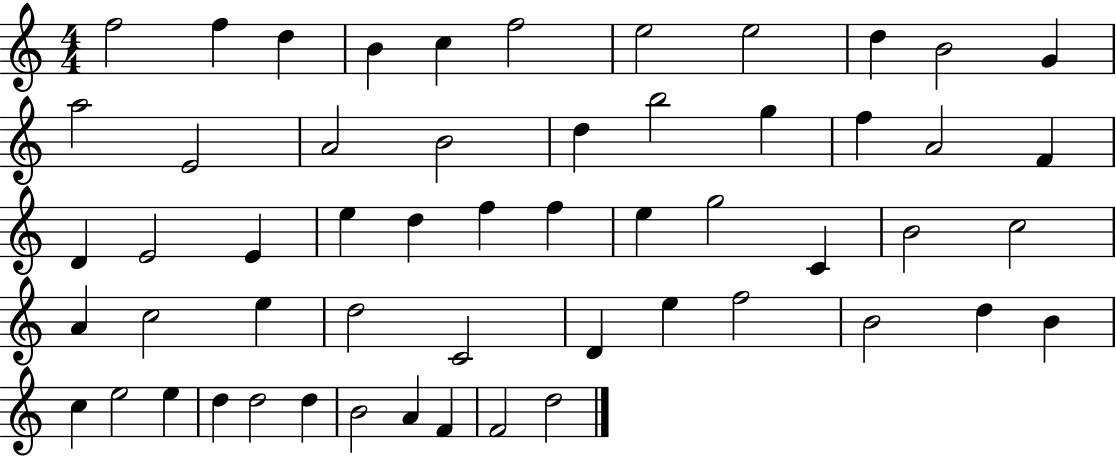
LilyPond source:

{
  \clef treble
  \numericTimeSignature
  \time 4/4
  \key c \major
  f''2 f''4 d''4 | b'4 c''4 f''2 | e''2 e''2 | d''4 b'2 g'4 | \break a''2 e'2 | a'2 b'2 | d''4 b''2 g''4 | f''4 a'2 f'4 | \break d'4 e'2 e'4 | e''4 d''4 f''4 f''4 | e''4 g''2 c'4 | b'2 c''2 | \break a'4 c''2 e''4 | d''2 c'2 | d'4 e''4 f''2 | b'2 d''4 b'4 | \break c''4 e''2 e''4 | d''4 d''2 d''4 | b'2 a'4 f'4 | f'2 d''2 | \break \bar "|."
}